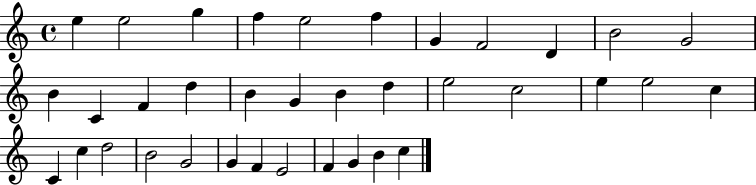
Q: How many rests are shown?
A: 0